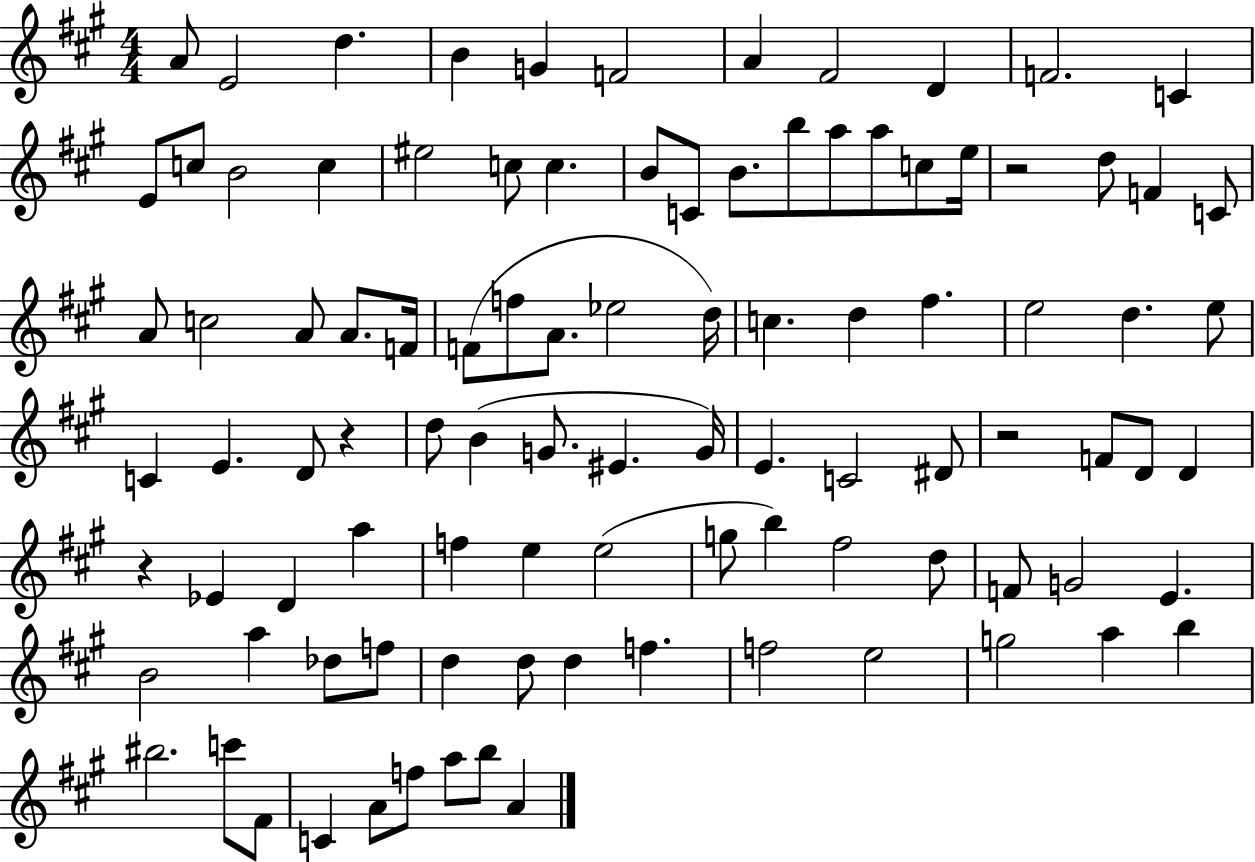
A4/e E4/h D5/q. B4/q G4/q F4/h A4/q F#4/h D4/q F4/h. C4/q E4/e C5/e B4/h C5/q E#5/h C5/e C5/q. B4/e C4/e B4/e. B5/e A5/e A5/e C5/e E5/s R/h D5/e F4/q C4/e A4/e C5/h A4/e A4/e. F4/s F4/e F5/e A4/e. Eb5/h D5/s C5/q. D5/q F#5/q. E5/h D5/q. E5/e C4/q E4/q. D4/e R/q D5/e B4/q G4/e. E#4/q. G4/s E4/q. C4/h D#4/e R/h F4/e D4/e D4/q R/q Eb4/q D4/q A5/q F5/q E5/q E5/h G5/e B5/q F#5/h D5/e F4/e G4/h E4/q. B4/h A5/q Db5/e F5/e D5/q D5/e D5/q F5/q. F5/h E5/h G5/h A5/q B5/q B#5/h. C6/e F#4/e C4/q A4/e F5/e A5/e B5/e A4/q